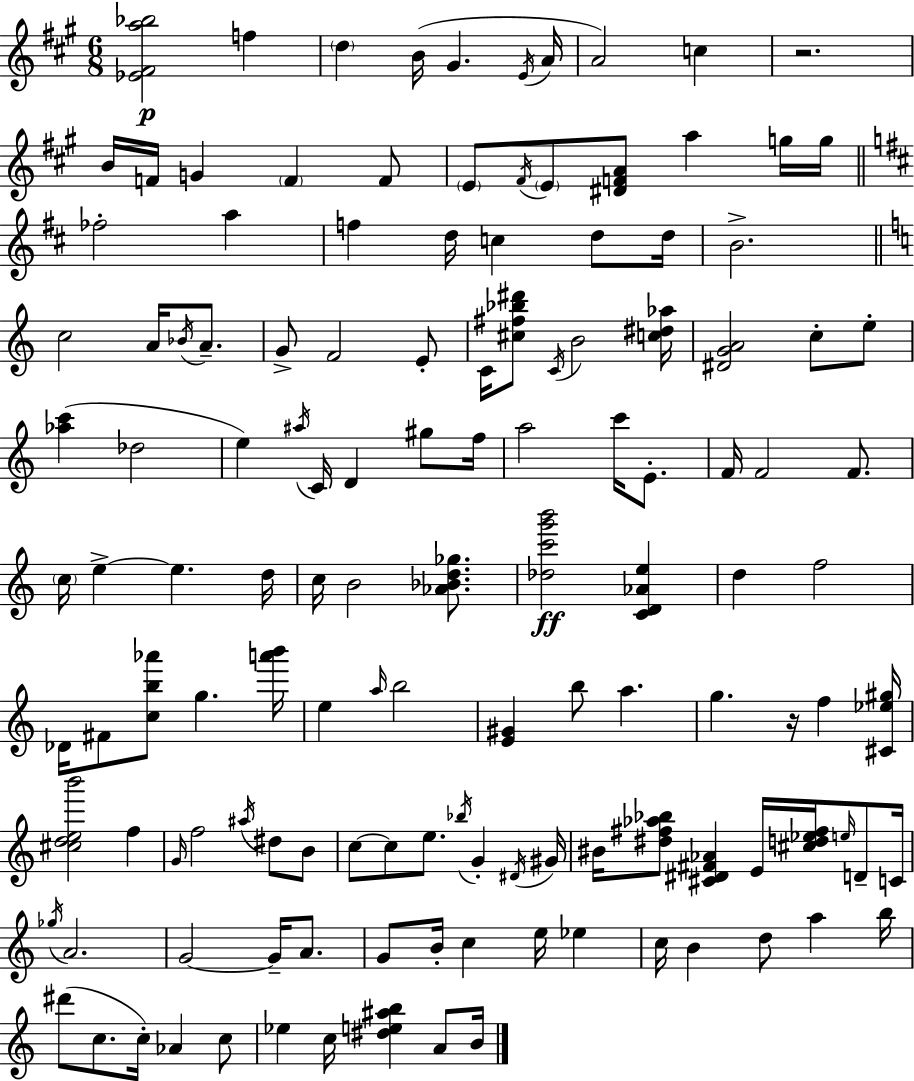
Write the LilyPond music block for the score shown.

{
  \clef treble
  \numericTimeSignature
  \time 6/8
  \key a \major
  <ees' fis' a'' bes''>2\p f''4 | \parenthesize d''4 b'16( gis'4. \acciaccatura { e'16 } a'16 | a'2) c''4 | r2. | \break b'16 f'16 g'4 \parenthesize f'4 f'8 | \parenthesize e'8 \acciaccatura { fis'16 } \parenthesize e'8 <dis' f' a'>8 a''4 g''16 g''16 | \bar "||" \break \key d \major fes''2-. a''4 | f''4 d''16 c''4 d''8 d''16 | b'2.-> | \bar "||" \break \key a \minor c''2 a'16 \acciaccatura { bes'16 } a'8.-- | g'8-> f'2 e'8-. | c'16 <cis'' fis'' bes'' dis'''>8 \acciaccatura { c'16 } b'2 <c'' dis'' aes''>16 | <dis' g' a'>2 c''8-. e''8-. | \break <aes'' c'''>4( des''2 | e''4) \acciaccatura { ais''16 } c'16 d'4 gis''8 f''16 | a''2 c'''16 e'8.-. | f'16 f'2 f'8. | \break \parenthesize c''16 e''4->~ e''4. d''16 | c''16 b'2 <aes' bes' d'' ges''>8. | <des'' c''' g''' b'''>2\ff <c' d' aes' e''>4 | d''4 f''2 | \break des'16 fis'8 <c'' b'' aes'''>8 g''4. <a''' b'''>16 | e''4 \grace { a''16 } b''2 | <e' gis'>4 b''8 a''4. | g''4. r16 f''4 <cis' ees'' gis''>16 | \break <cis'' d'' e'' b'''>2 f''4 | \grace { g'16 } f''2 \acciaccatura { ais''16 } dis''8 b'8 | c''8~ c''8 e''8. \acciaccatura { bes''16 } g'4-. \acciaccatura { dis'16 } gis'16 | bis'16 <dis'' fis'' aes'' bes''>8 <cis' dis' fis' aes'>4 e'16 <cis'' d'' ees'' fis''>16 \grace { e''16 } d'8-- c'16 | \break \acciaccatura { ges''16 } a'2. | g'2~ g'16-- a'8. | g'8 b'16-. c''4 e''16 ees''4 | c''16 b'4 d''8 a''4 b''16 | \break dis'''8( c''8. c''16-.) aes'4 c''8 | ees''4 c''16 <dis'' e'' ais'' b''>4 a'8 b'16 | \bar "|."
}